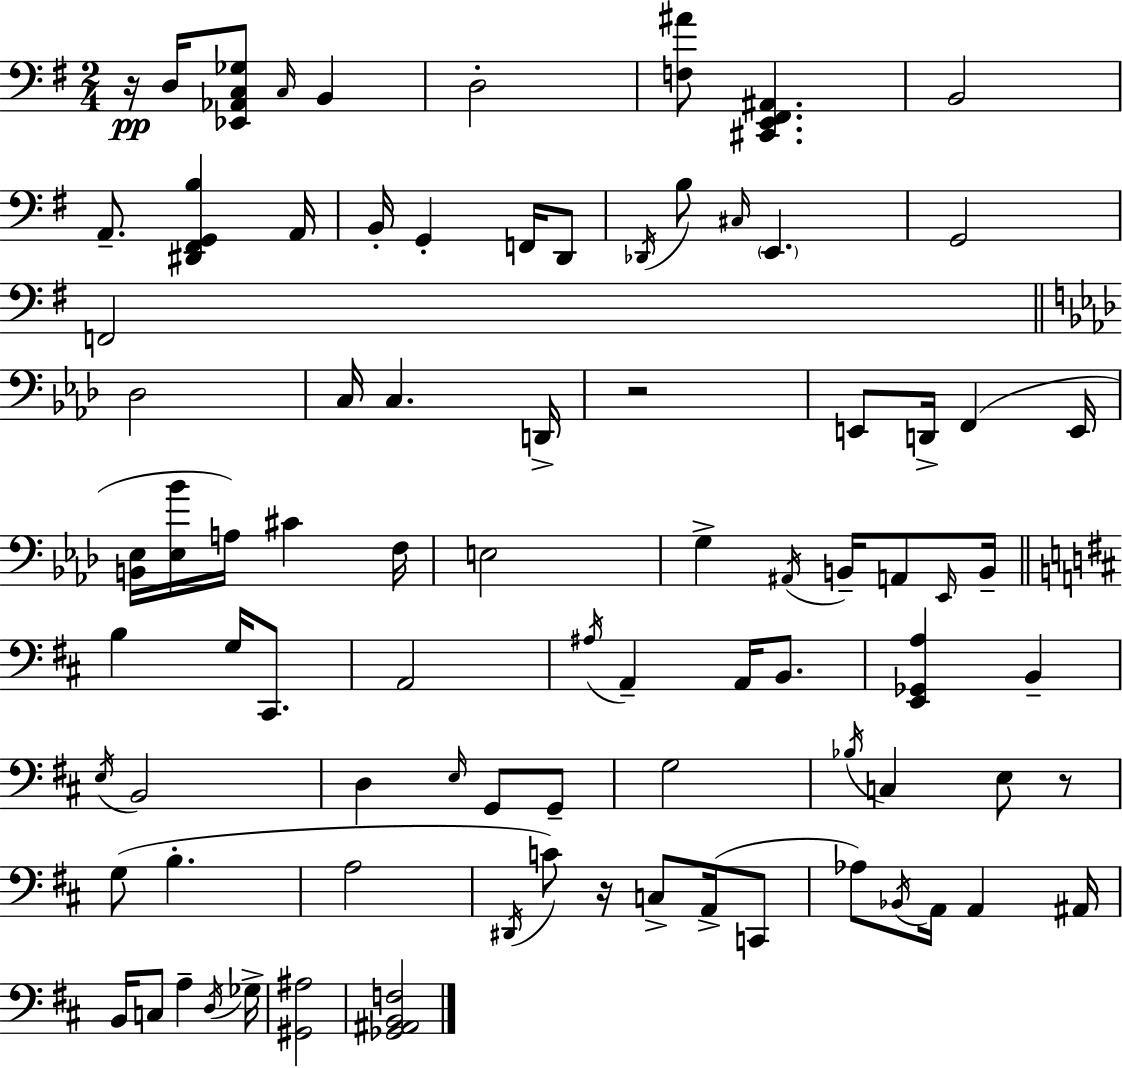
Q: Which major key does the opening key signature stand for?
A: G major